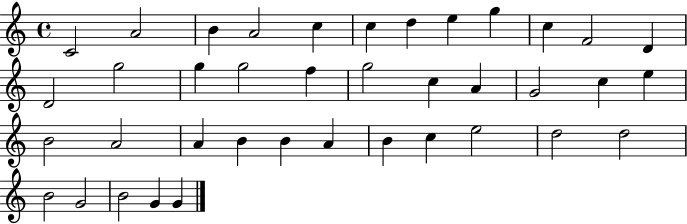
C4/h A4/h B4/q A4/h C5/q C5/q D5/q E5/q G5/q C5/q F4/h D4/q D4/h G5/h G5/q G5/h F5/q G5/h C5/q A4/q G4/h C5/q E5/q B4/h A4/h A4/q B4/q B4/q A4/q B4/q C5/q E5/h D5/h D5/h B4/h G4/h B4/h G4/q G4/q